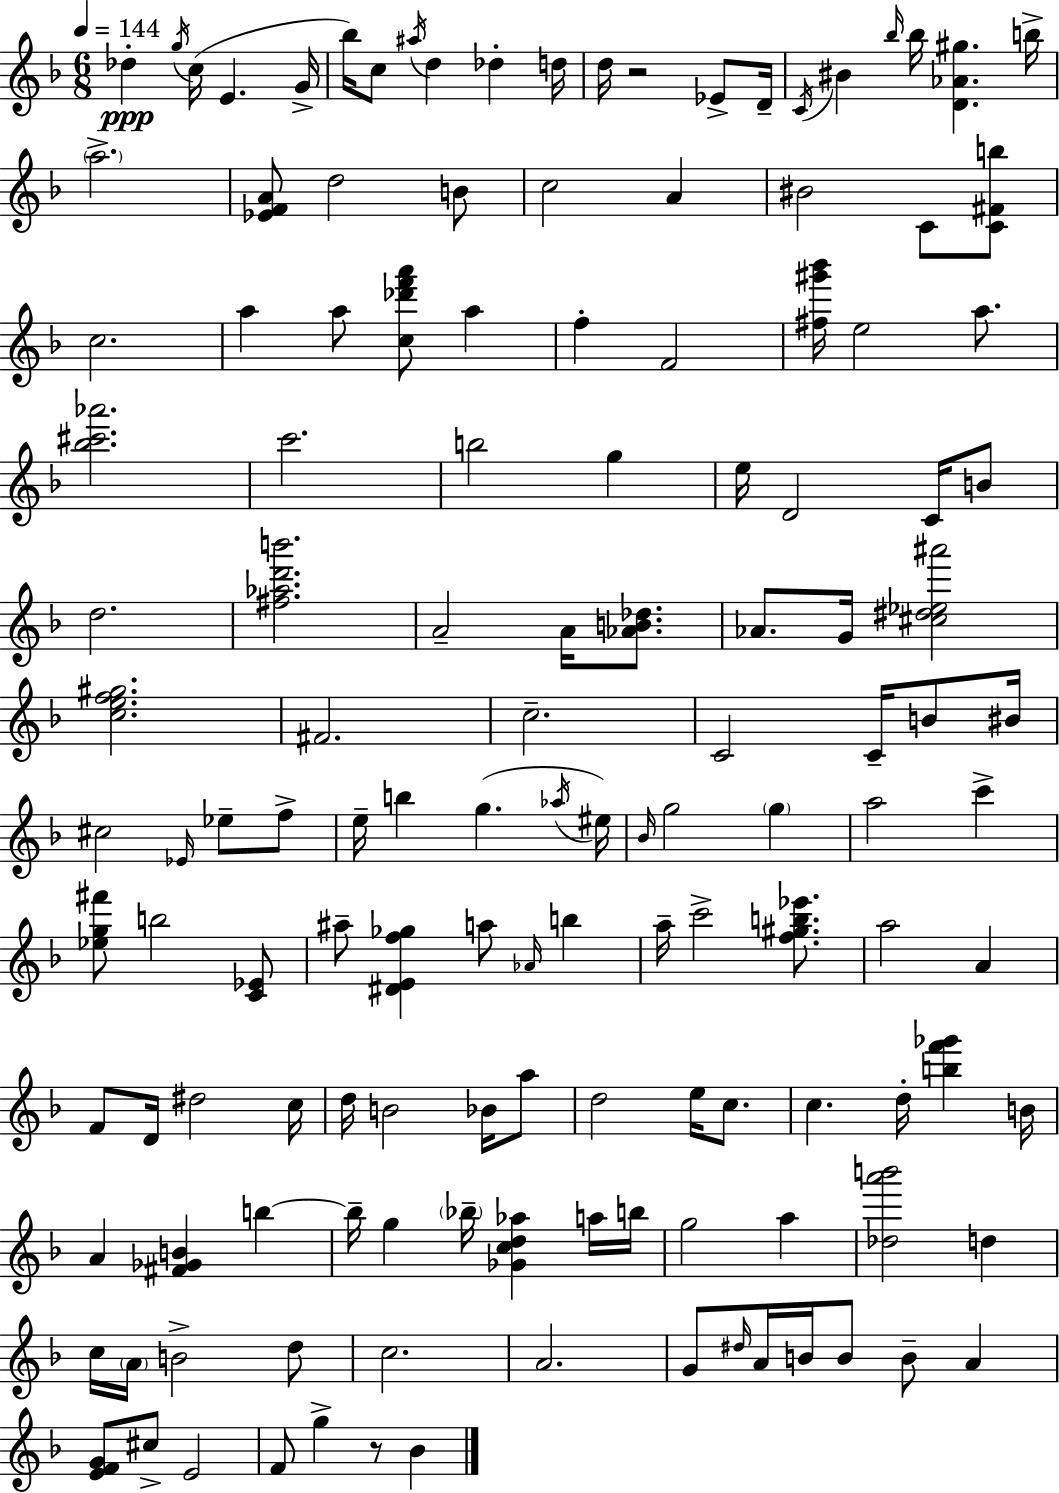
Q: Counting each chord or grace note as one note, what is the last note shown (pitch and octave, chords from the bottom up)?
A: Bb4